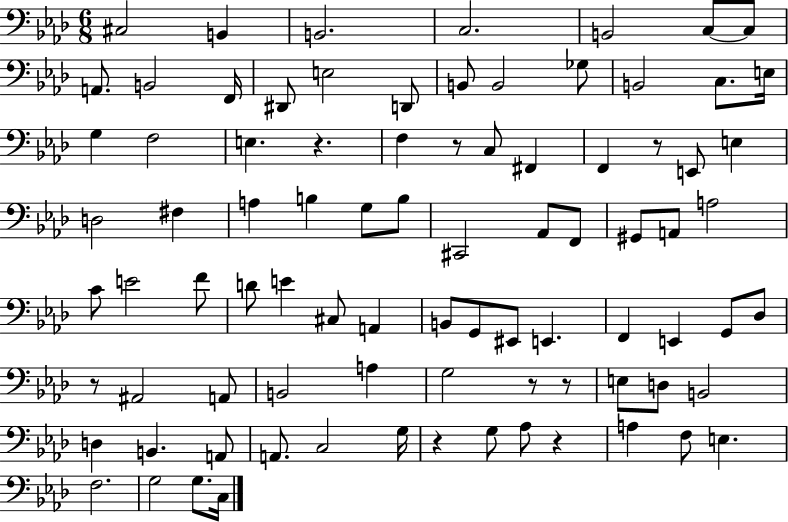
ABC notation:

X:1
T:
M:6/8
L:1/8
K:Ab clef=bass
^C,4 =B,,2 | =B,,6 | C,6 | =B,,4 C,- C, |
=A,,3/2 =B,,4 F,,/2 | ^D,, =E,4 =D,, | =B,, =B,,4 _G, | =B,,4 C,3/2 =E,/2 |
G,2 F,4 | =E,3 z3 | F,2 z C, ^F,,2 | F,,2 z =E,, =E,2 |
=D,4 ^F,2 | =A,2 =B,2 G, =B, | ^C,,4 A,, F,, | ^G,, =A,, =A,4 |
C =E4 F | =D =E2 ^C, =A,,2 | =B,, G,, ^E,, =E,,3 | F,,2 =E,,2 G,, D, |
z ^A,,4 =A,, | =B,,4 =A,2 | G,4 z z | =E, =D, =B,,4 |
=D,2 =B,,3 =A,, | =A,,3/2 C,4 G,/2 | z2 G, A, z2 | =A,2 F, =E,3 |
F,6 | G,4 G,3/2 C,/2 |]